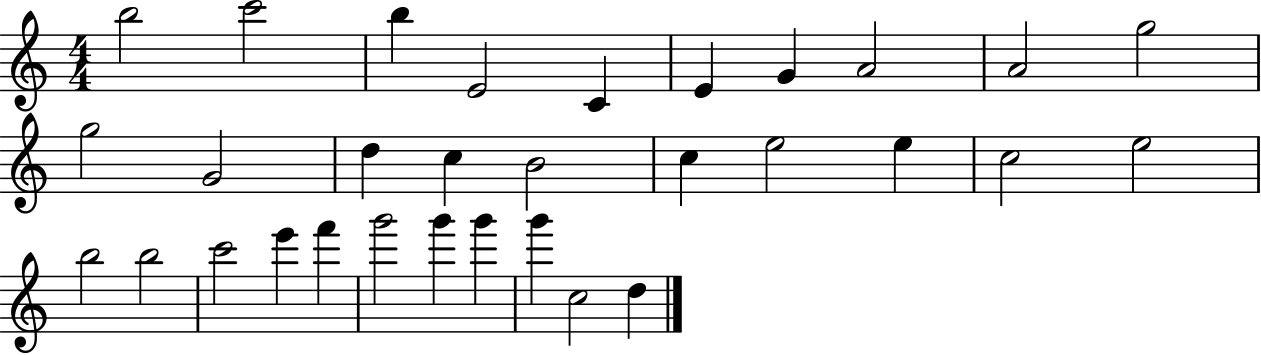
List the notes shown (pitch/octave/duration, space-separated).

B5/h C6/h B5/q E4/h C4/q E4/q G4/q A4/h A4/h G5/h G5/h G4/h D5/q C5/q B4/h C5/q E5/h E5/q C5/h E5/h B5/h B5/h C6/h E6/q F6/q G6/h G6/q G6/q G6/q C5/h D5/q